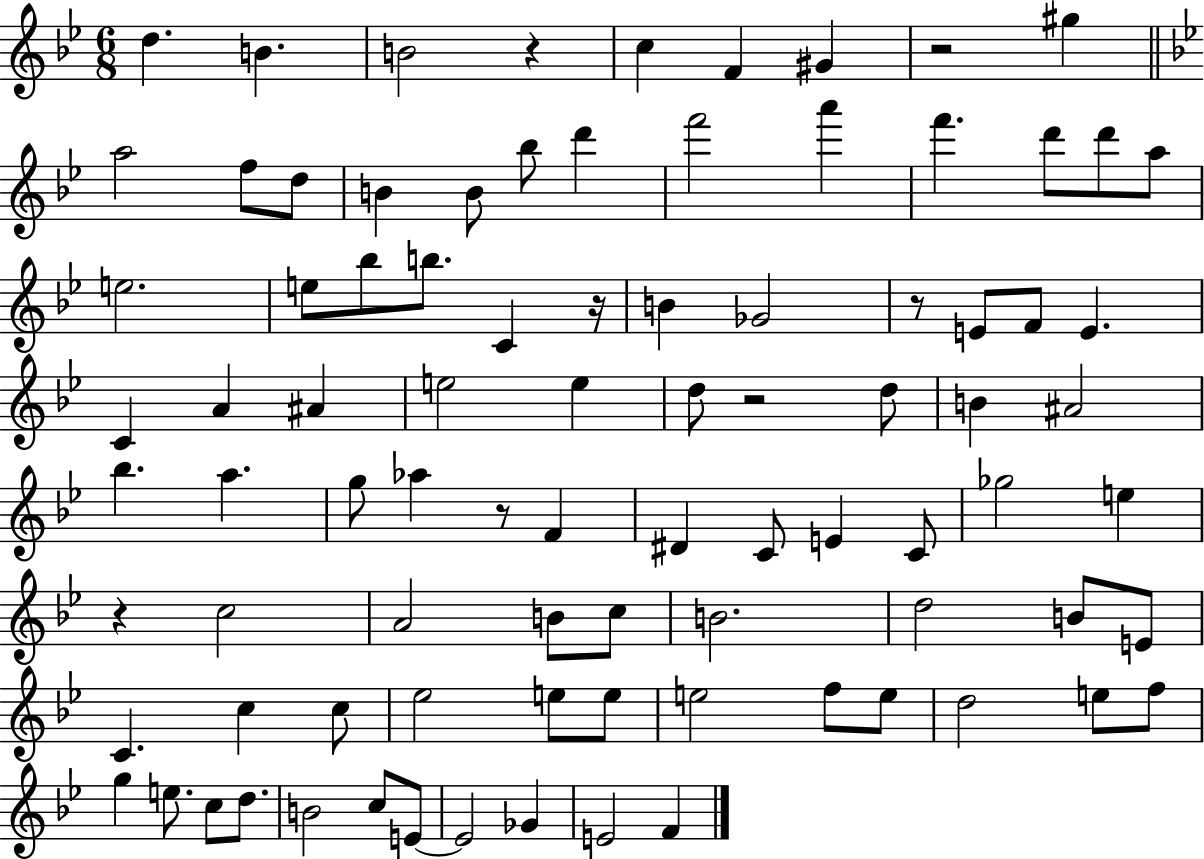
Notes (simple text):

D5/q. B4/q. B4/h R/q C5/q F4/q G#4/q R/h G#5/q A5/h F5/e D5/e B4/q B4/e Bb5/e D6/q F6/h A6/q F6/q. D6/e D6/e A5/e E5/h. E5/e Bb5/e B5/e. C4/q R/s B4/q Gb4/h R/e E4/e F4/e E4/q. C4/q A4/q A#4/q E5/h E5/q D5/e R/h D5/e B4/q A#4/h Bb5/q. A5/q. G5/e Ab5/q R/e F4/q D#4/q C4/e E4/q C4/e Gb5/h E5/q R/q C5/h A4/h B4/e C5/e B4/h. D5/h B4/e E4/e C4/q. C5/q C5/e Eb5/h E5/e E5/e E5/h F5/e E5/e D5/h E5/e F5/e G5/q E5/e. C5/e D5/e. B4/h C5/e E4/e E4/h Gb4/q E4/h F4/q